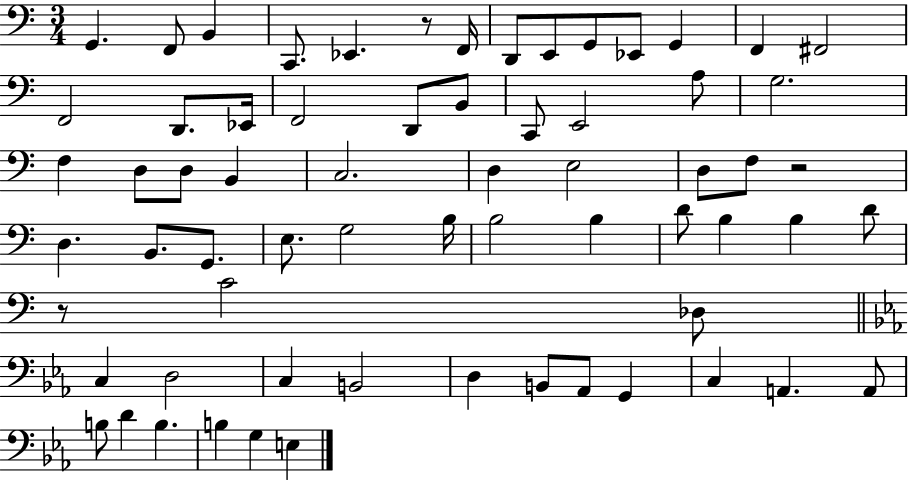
X:1
T:
M:3/4
L:1/8
K:C clef=bass
G,,3 F,, B,,2 | C,,3/2 _E,,3 z F,,/2 | D,, E,, G,, _E,, G,,2 | F,,2 ^F,,4 |
F,,4 D,,3/2 _E,,/2 | F,,4 D,, B,, | C,, E,,4 A, | G,6 |
F,2 D, D, B,,2 | C,6 | D,2 E,4 | D, F, z4 |
D,3 B,,3/2 G,,3/2 | E,3/2 G,4 B,/2 | B,4 B,2 | D B,2 B,2 D |
z C4 _D, ||
K:Cm clef=bass
C,2 D,4 | C,2 =B,,4 | D,2 =B,, A,, G,,2 | C,2 =A,,3 =A,, |
=B, D2 =B,3 | =B,2 G,2 =E,2 |]